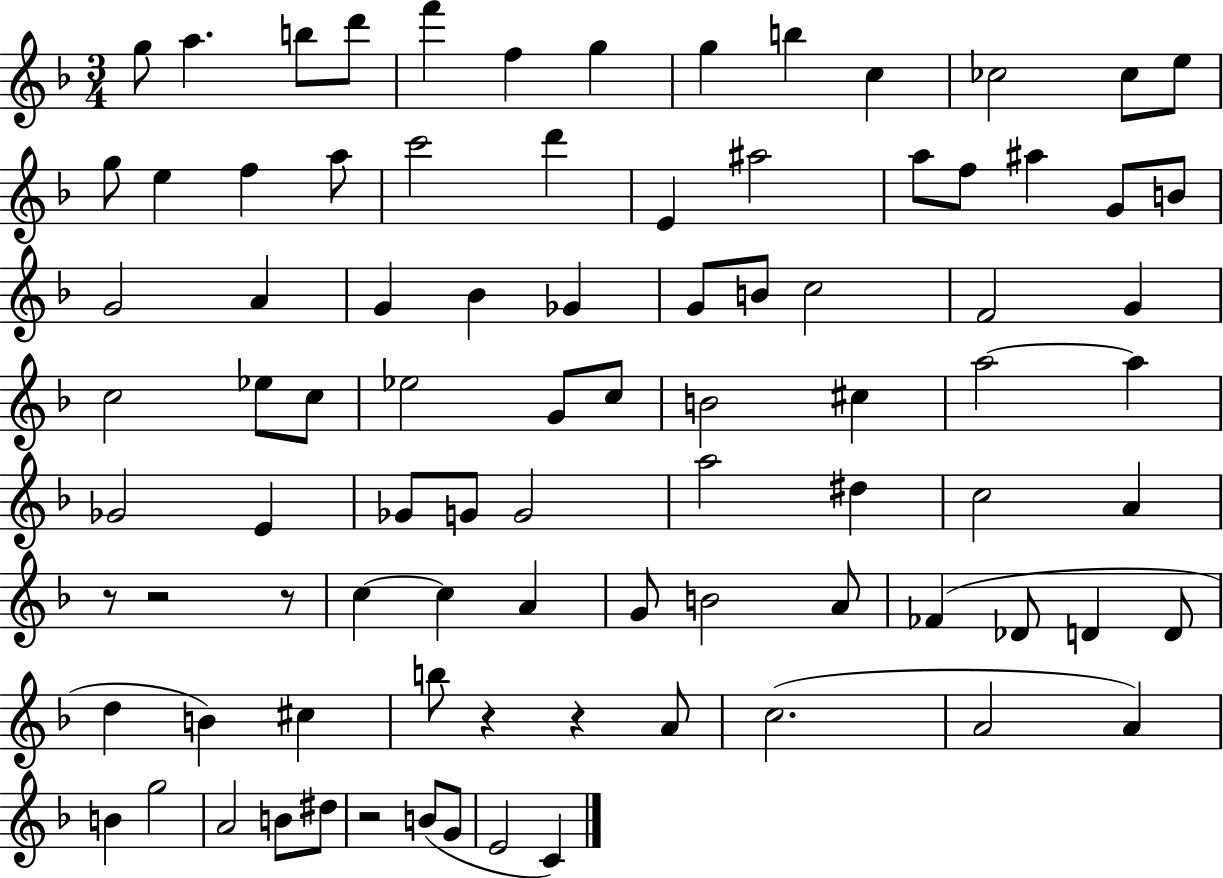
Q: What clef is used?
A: treble